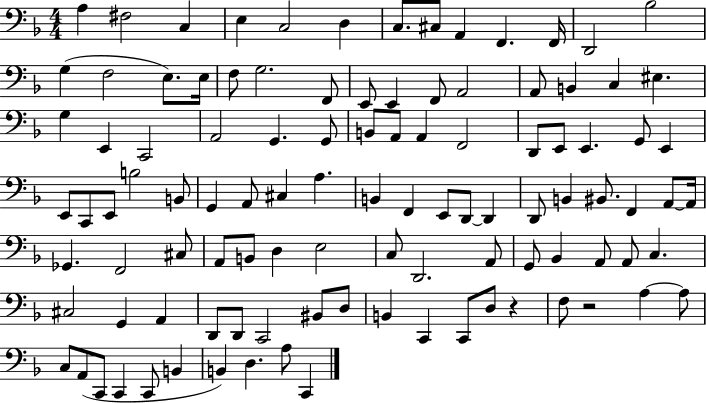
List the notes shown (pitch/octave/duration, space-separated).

A3/q F#3/h C3/q E3/q C3/h D3/q C3/e. C#3/e A2/q F2/q. F2/s D2/h Bb3/h G3/q F3/h E3/e. E3/s F3/e G3/h. F2/e E2/e E2/q F2/e A2/h A2/e B2/q C3/q E#3/q. G3/q E2/q C2/h A2/h G2/q. G2/e B2/e A2/e A2/q F2/h D2/e E2/e E2/q. G2/e E2/q E2/e C2/e E2/e B3/h B2/e G2/q A2/e C#3/q A3/q. B2/q F2/q E2/e D2/e D2/q D2/e B2/q B#2/e. F2/q A2/e A2/s Gb2/q. F2/h C#3/e A2/e B2/e D3/q E3/h C3/e D2/h. A2/e G2/e Bb2/q A2/e A2/e C3/q. C#3/h G2/q A2/q D2/e D2/e C2/h B#2/e D3/e B2/q C2/q C2/e D3/e R/q F3/e R/h A3/q A3/e C3/e A2/e C2/e C2/q C2/e B2/q B2/q D3/q. A3/e C2/q